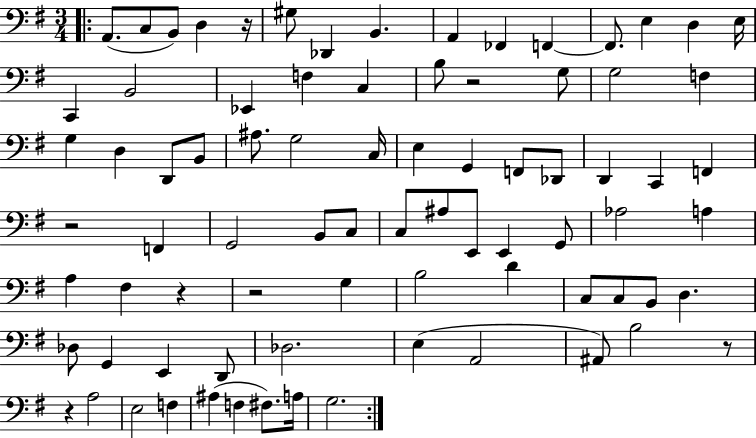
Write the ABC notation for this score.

X:1
T:
M:3/4
L:1/8
K:G clef=bass
|: (A,,3/2 C, B,,) D,2 z/2 | ^G, _D,,2 B,,3 | A,,2 _F,,2 =F,,2- | =F,,3/2 E,2 D,2 E,/2 |
C,,2 B,,4 | _E,,2 =F,2 C,2 | B, z4 G, | G,4 =F,2 |
G,2 D,2 D,, B,, | ^A,3/2 G,4 C,/2 | E,2 G,,2 =F,, _D,, | D,,2 C,,2 =F,,2 |
z4 =F,,2 | G,,4 B,, C, | C, ^A, E,, E,,2 G,, | _A,4 =A,2 |
A,2 F,2 z2 | z4 G,2 | B,4 D2 | C, C, B,, D,3 |
_D, G,,2 E,,2 =D,, | _D,6 | (E,2 A,,4 | ^A,,) B,4 z |
z2 A,4 | E,4 =F,2 | (^A,2 =F,2 ^F,3/2) =A,/2 | G,6 :|